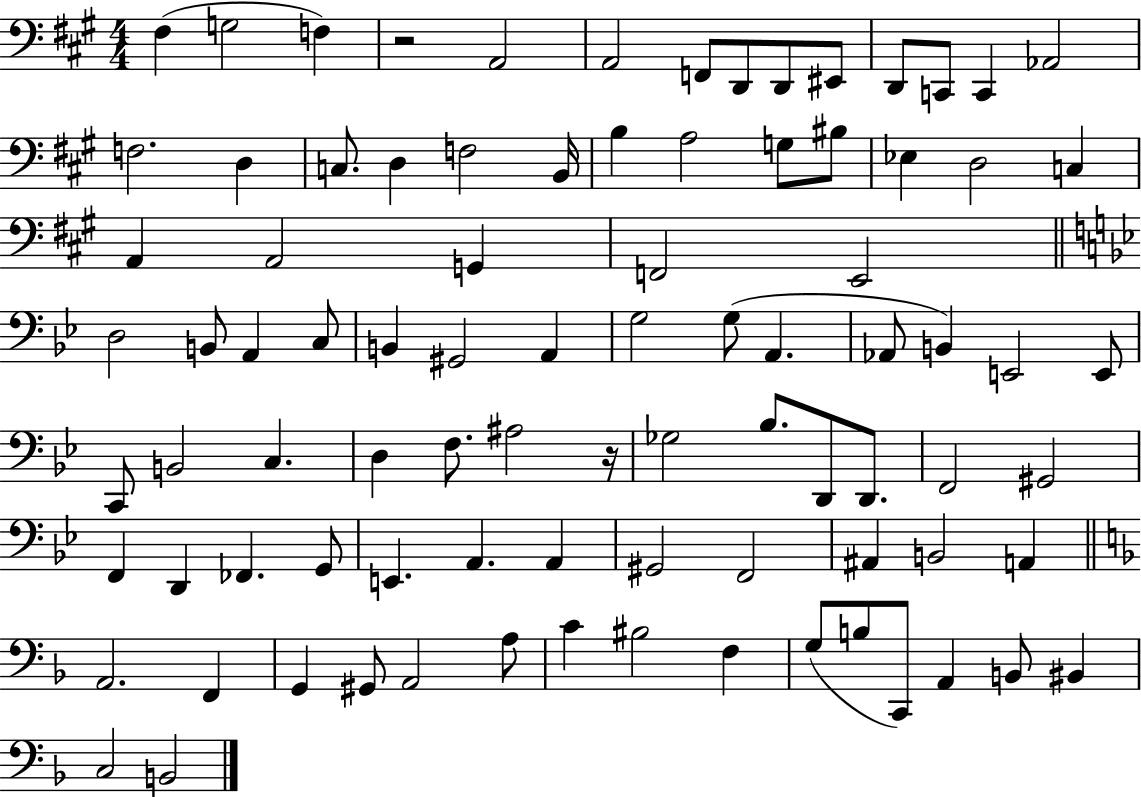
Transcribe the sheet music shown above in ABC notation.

X:1
T:
M:4/4
L:1/8
K:A clef=bass
(F,2 =G,4 =F,2) | z4 A,,4 | A,,4 =F,, D,, D,, ^E,, | D,, =C,, =C,,2 _A,,4 |
=F,6 D,2 | =C,3/2 D,2 =F,4 B,,/2 | B,2 A,4 =G, ^B, | _E,2 D,4 =C,2 |
A,,2 A,,4 =G,,2 | =F,,4 E,,4 ||
K:Bb clef=bass
D,4 =B,, A,,2 C, | =B,,2 ^G,,4 A,,2 | G,4 (G, A,,3 | _A,, =B,,2) =E,,4 =E,, |
C,, =B,,4 C,3 | D,2 F,3/2 ^A,4 z/2 | _G,4 B,3/2 D,, D,,3/2 | F,,4 ^G,,4 |
F,,2 D,,2 _F,,3 G,, | =E,,3 A,,3 A,,2 | ^G,,4 F,,4 | ^A,,2 =B,,4 =A,,2 ||
K:F clef=bass
A,,6 F,,2 | G,,2 ^G,, A,,4 A, | C2 ^B,4 F,2 | (G, =B, C,,) A,,2 =B,, ^B,,2 |
C,4 =B,,4 |]